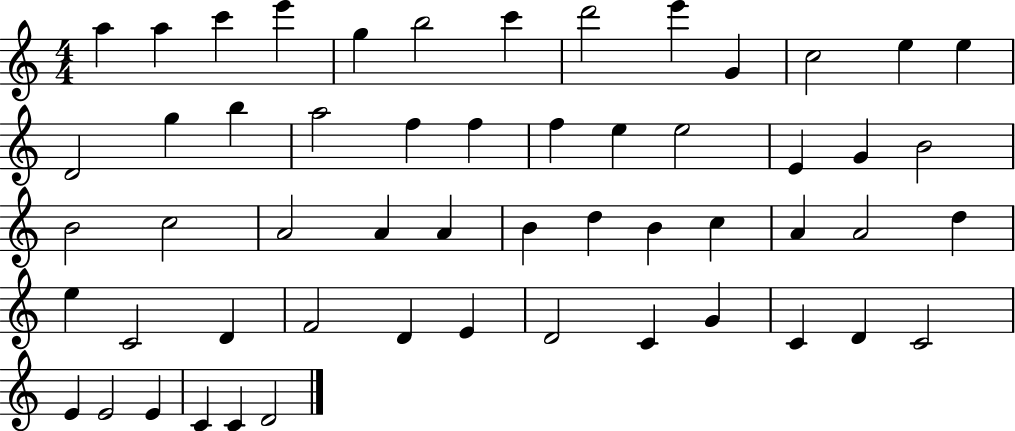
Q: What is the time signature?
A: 4/4